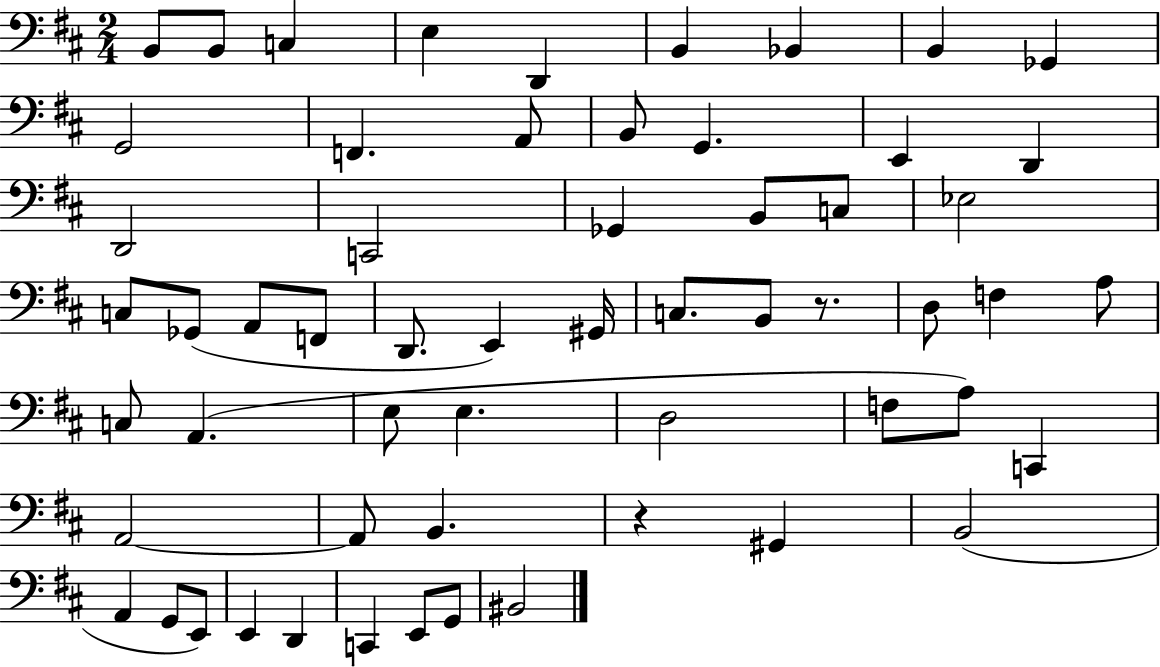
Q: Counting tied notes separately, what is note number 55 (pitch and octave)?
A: G2